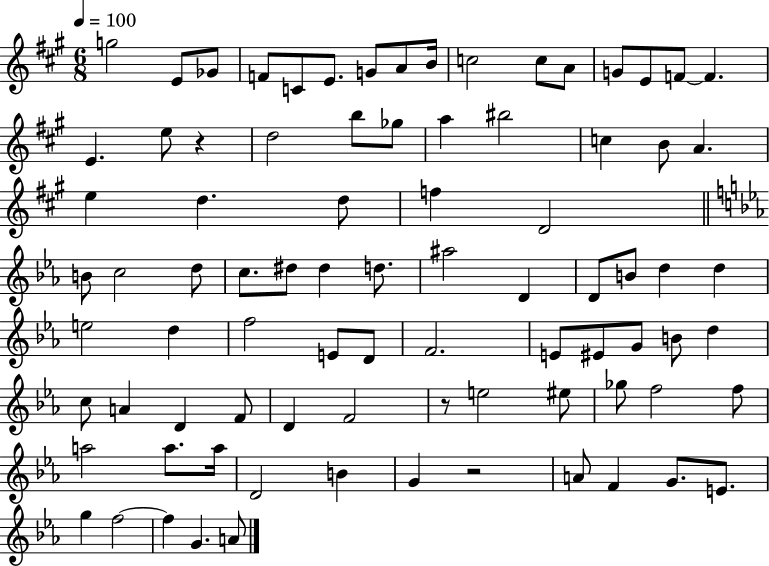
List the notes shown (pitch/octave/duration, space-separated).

G5/h E4/e Gb4/e F4/e C4/e E4/e. G4/e A4/e B4/s C5/h C5/e A4/e G4/e E4/e F4/e F4/q. E4/q. E5/e R/q D5/h B5/e Gb5/e A5/q B#5/h C5/q B4/e A4/q. E5/q D5/q. D5/e F5/q D4/h B4/e C5/h D5/e C5/e. D#5/e D#5/q D5/e. A#5/h D4/q D4/e B4/e D5/q D5/q E5/h D5/q F5/h E4/e D4/e F4/h. E4/e E#4/e G4/e B4/e D5/q C5/e A4/q D4/q F4/e D4/q F4/h R/e E5/h E#5/e Gb5/e F5/h F5/e A5/h A5/e. A5/s D4/h B4/q G4/q R/h A4/e F4/q G4/e. E4/e. G5/q F5/h F5/q G4/q. A4/e